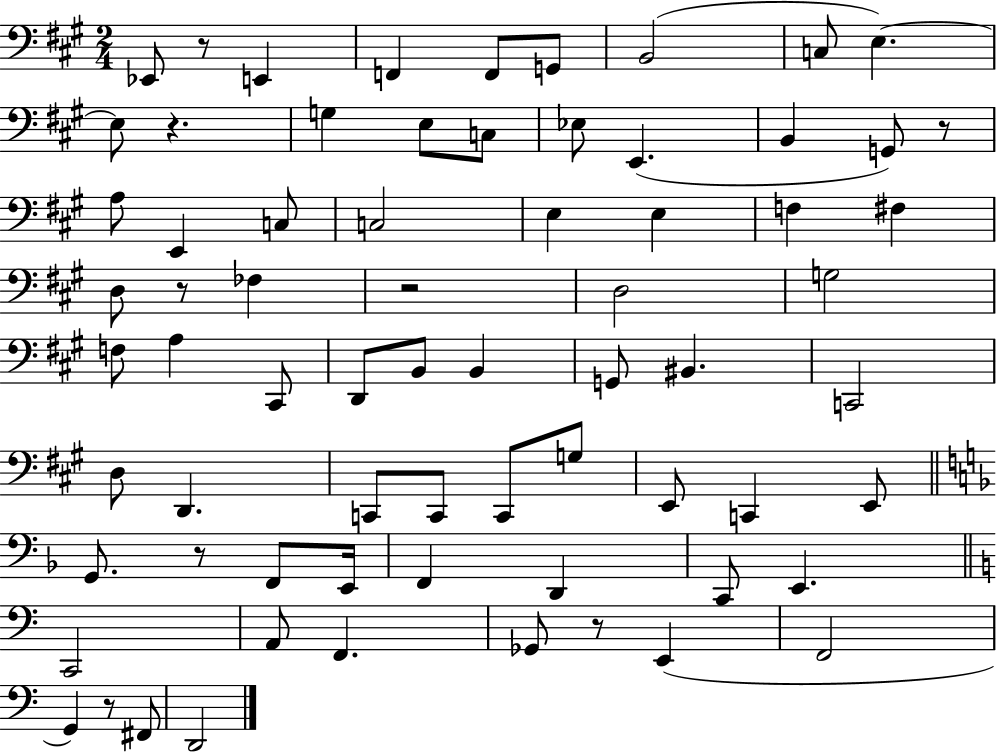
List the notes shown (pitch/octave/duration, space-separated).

Eb2/e R/e E2/q F2/q F2/e G2/e B2/h C3/e E3/q. E3/e R/q. G3/q E3/e C3/e Eb3/e E2/q. B2/q G2/e R/e A3/e E2/q C3/e C3/h E3/q E3/q F3/q F#3/q D3/e R/e Fb3/q R/h D3/h G3/h F3/e A3/q C#2/e D2/e B2/e B2/q G2/e B#2/q. C2/h D3/e D2/q. C2/e C2/e C2/e G3/e E2/e C2/q E2/e G2/e. R/e F2/e E2/s F2/q D2/q C2/e E2/q. C2/h A2/e F2/q. Gb2/e R/e E2/q F2/h G2/q R/e F#2/e D2/h